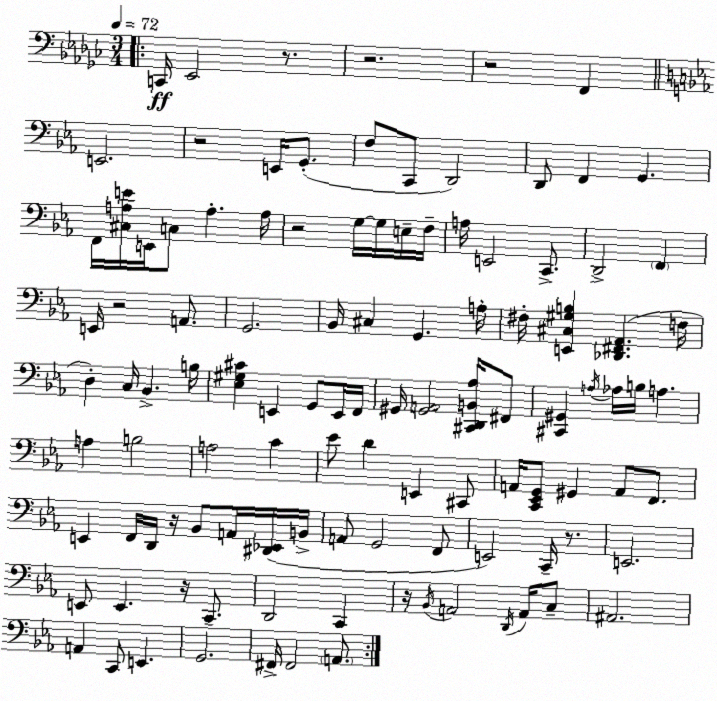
X:1
T:
M:3/4
L:1/8
Q:1/4=72
K:Ebm clef=bass
|: !ff!=C,,/2 E,,4 z3/2 | z6 | z4 F,,2 ||
K:Eb clef=bass
=E,,6 | z4 =E,,/2 (.G,,3/2 | F, C,, D,,4) | D,, F,,2 G,,3 |
F,,/2 [^C,=A,=E]/2 =E,,/2 =C, .=A,3 =A,/2 | z4 G,/2- G,/2 !tenuto!=E,/2 !tenuto!F,/2 | =A,/2 =E,,4 !accent!C,,3/2 | !accent!D,,4 F,,2 |
=E,,/2 z4 =A,,3/2 | G,,6 | B,,/2 ^C,2 G,,3 .=A,/2 | .^F,/2 [=E,,^C,^G,=B,]2 ([_D,,^F,,A,,]3 =F,/2 |
.D,2) C,/2 !accent!B,,3 =B,/2 | [E,^G,^C]2 =E,,2 =G,, =E,,/2 F,,/2 | ^G,,/2 [^G,,=A,,]4 [^C,,D,,=B,,_A,]/2 ^F,, | [^C,,^G,,]2 {/=A,/2} _A,/2 =B,/2 =A,3 |
=A,2 =B,4 | =A,4 C2 | E D2 =E,,2 ^C,, | =A,,/2 [C,,E,,G,,] ^G,,2 =A,, F,,3/2 |
=E,,2 F,,/2 D,,/2 z/2 B,, =A,,/2 ([^D,,_E,,]/2 !accent!=B,,/2 | =A,, G,,4 F,, | =E,,4) !tenuto!C,,/2 z3/2 | =E,,6 |
=E,, =E,,3 z/2 !tenuto!C,,3/2 | D,,4 C,,2 | z/2 {/B,,/2} =A,,4 {/D,,/2} =A,,/2 !tenuto!C, | ^A,,6 |
=A,,2 C,, =E,,3 | G,,6 | !accent!^F,,/2 ^F,,4 =A,,3/2 :|